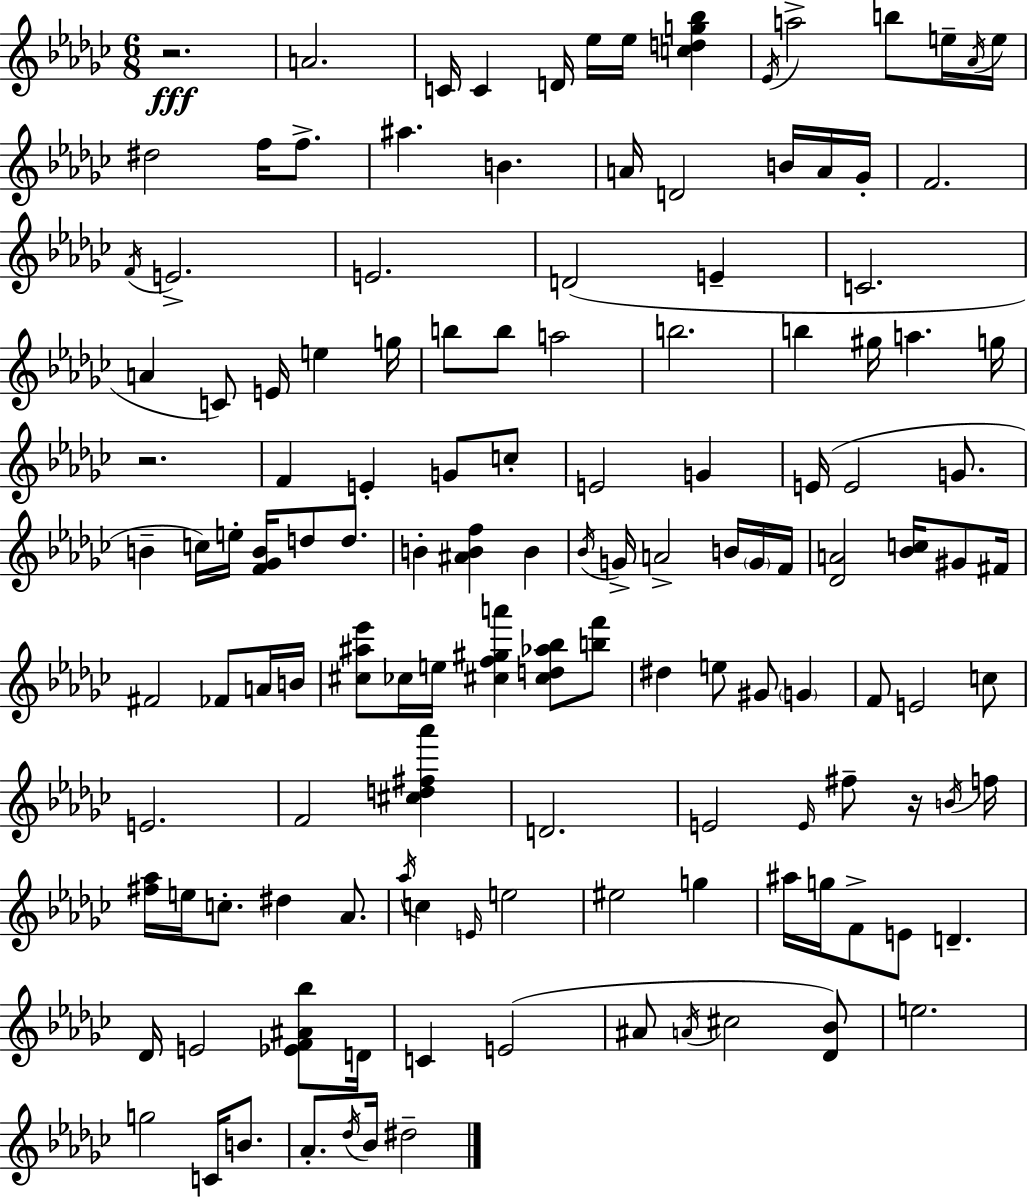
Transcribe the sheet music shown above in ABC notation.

X:1
T:
M:6/8
L:1/8
K:Ebm
!fff!z6 | =A6 | =C/2 =C2 =D/2 e/2 e/2 [=c=d=gb]2 | {/E/2} !accent!=a4 =b !tenuto!=e/2 {/_A/2} =e/2 |
^d4 f/2 !accent!f3/2 | ^a3 =B3 | =A/2 =D4 =B/2 =A/2 .G/2 | F6 |
{/F/2} !accent!=E6 | =E6 | (=D4 !tenuto!=E2 | =C6 |
=A2 =C) =E/2 =e2 =g/2 | =b =b =a4 | =b6 | =b2 ^g/2 =a3 =g/2 |
z6 | F2 .=E2 =G .=c | =E4 =G2 | (=E/2 =E4 =G3/2 |
!tenuto!=B2 =c/2) .=e/2 [FG=B]/2 =d =d3/2 | .=B2 [^A=Bf]2 =B2 | {/B/2} !accent!=G/2 !accent!=A4 =B/2 =G/2 F/2 | [D=A]4 [B=c]/2 ^G ^F/2 |
^F4 _F =A/2 =B/2 | [^c^ae'] _c/2 =e/2 [^cf^g=a']2 [^c=d_ab] [=bf'] | ^d2 =e ^G =G2 | F =E4 =c |
=E6 | F4 [^c=d^fa']2 | =D6 | =E4 {=E/2} !tenuto!^f z/2 {/=B/2} =f/2 |
[^fa]/2 =e/2 .=c3/2 ^d2 A3/2 | {/a/2} =c2 {=E/2} =e4 | ^e4 =g2 | ^a/2 =g/2 !accent!F =E !tenuto!=D3 |
D/2 =E4 [_EF^Ab] =D/2 | =C2 (=E4 | ^A {/=A/2} ^c4 [DB]) | =e6 |
=g4 =C/2 =B3/2 | .A3/2 {/d/2} B/2 !tenuto!^d4 |]